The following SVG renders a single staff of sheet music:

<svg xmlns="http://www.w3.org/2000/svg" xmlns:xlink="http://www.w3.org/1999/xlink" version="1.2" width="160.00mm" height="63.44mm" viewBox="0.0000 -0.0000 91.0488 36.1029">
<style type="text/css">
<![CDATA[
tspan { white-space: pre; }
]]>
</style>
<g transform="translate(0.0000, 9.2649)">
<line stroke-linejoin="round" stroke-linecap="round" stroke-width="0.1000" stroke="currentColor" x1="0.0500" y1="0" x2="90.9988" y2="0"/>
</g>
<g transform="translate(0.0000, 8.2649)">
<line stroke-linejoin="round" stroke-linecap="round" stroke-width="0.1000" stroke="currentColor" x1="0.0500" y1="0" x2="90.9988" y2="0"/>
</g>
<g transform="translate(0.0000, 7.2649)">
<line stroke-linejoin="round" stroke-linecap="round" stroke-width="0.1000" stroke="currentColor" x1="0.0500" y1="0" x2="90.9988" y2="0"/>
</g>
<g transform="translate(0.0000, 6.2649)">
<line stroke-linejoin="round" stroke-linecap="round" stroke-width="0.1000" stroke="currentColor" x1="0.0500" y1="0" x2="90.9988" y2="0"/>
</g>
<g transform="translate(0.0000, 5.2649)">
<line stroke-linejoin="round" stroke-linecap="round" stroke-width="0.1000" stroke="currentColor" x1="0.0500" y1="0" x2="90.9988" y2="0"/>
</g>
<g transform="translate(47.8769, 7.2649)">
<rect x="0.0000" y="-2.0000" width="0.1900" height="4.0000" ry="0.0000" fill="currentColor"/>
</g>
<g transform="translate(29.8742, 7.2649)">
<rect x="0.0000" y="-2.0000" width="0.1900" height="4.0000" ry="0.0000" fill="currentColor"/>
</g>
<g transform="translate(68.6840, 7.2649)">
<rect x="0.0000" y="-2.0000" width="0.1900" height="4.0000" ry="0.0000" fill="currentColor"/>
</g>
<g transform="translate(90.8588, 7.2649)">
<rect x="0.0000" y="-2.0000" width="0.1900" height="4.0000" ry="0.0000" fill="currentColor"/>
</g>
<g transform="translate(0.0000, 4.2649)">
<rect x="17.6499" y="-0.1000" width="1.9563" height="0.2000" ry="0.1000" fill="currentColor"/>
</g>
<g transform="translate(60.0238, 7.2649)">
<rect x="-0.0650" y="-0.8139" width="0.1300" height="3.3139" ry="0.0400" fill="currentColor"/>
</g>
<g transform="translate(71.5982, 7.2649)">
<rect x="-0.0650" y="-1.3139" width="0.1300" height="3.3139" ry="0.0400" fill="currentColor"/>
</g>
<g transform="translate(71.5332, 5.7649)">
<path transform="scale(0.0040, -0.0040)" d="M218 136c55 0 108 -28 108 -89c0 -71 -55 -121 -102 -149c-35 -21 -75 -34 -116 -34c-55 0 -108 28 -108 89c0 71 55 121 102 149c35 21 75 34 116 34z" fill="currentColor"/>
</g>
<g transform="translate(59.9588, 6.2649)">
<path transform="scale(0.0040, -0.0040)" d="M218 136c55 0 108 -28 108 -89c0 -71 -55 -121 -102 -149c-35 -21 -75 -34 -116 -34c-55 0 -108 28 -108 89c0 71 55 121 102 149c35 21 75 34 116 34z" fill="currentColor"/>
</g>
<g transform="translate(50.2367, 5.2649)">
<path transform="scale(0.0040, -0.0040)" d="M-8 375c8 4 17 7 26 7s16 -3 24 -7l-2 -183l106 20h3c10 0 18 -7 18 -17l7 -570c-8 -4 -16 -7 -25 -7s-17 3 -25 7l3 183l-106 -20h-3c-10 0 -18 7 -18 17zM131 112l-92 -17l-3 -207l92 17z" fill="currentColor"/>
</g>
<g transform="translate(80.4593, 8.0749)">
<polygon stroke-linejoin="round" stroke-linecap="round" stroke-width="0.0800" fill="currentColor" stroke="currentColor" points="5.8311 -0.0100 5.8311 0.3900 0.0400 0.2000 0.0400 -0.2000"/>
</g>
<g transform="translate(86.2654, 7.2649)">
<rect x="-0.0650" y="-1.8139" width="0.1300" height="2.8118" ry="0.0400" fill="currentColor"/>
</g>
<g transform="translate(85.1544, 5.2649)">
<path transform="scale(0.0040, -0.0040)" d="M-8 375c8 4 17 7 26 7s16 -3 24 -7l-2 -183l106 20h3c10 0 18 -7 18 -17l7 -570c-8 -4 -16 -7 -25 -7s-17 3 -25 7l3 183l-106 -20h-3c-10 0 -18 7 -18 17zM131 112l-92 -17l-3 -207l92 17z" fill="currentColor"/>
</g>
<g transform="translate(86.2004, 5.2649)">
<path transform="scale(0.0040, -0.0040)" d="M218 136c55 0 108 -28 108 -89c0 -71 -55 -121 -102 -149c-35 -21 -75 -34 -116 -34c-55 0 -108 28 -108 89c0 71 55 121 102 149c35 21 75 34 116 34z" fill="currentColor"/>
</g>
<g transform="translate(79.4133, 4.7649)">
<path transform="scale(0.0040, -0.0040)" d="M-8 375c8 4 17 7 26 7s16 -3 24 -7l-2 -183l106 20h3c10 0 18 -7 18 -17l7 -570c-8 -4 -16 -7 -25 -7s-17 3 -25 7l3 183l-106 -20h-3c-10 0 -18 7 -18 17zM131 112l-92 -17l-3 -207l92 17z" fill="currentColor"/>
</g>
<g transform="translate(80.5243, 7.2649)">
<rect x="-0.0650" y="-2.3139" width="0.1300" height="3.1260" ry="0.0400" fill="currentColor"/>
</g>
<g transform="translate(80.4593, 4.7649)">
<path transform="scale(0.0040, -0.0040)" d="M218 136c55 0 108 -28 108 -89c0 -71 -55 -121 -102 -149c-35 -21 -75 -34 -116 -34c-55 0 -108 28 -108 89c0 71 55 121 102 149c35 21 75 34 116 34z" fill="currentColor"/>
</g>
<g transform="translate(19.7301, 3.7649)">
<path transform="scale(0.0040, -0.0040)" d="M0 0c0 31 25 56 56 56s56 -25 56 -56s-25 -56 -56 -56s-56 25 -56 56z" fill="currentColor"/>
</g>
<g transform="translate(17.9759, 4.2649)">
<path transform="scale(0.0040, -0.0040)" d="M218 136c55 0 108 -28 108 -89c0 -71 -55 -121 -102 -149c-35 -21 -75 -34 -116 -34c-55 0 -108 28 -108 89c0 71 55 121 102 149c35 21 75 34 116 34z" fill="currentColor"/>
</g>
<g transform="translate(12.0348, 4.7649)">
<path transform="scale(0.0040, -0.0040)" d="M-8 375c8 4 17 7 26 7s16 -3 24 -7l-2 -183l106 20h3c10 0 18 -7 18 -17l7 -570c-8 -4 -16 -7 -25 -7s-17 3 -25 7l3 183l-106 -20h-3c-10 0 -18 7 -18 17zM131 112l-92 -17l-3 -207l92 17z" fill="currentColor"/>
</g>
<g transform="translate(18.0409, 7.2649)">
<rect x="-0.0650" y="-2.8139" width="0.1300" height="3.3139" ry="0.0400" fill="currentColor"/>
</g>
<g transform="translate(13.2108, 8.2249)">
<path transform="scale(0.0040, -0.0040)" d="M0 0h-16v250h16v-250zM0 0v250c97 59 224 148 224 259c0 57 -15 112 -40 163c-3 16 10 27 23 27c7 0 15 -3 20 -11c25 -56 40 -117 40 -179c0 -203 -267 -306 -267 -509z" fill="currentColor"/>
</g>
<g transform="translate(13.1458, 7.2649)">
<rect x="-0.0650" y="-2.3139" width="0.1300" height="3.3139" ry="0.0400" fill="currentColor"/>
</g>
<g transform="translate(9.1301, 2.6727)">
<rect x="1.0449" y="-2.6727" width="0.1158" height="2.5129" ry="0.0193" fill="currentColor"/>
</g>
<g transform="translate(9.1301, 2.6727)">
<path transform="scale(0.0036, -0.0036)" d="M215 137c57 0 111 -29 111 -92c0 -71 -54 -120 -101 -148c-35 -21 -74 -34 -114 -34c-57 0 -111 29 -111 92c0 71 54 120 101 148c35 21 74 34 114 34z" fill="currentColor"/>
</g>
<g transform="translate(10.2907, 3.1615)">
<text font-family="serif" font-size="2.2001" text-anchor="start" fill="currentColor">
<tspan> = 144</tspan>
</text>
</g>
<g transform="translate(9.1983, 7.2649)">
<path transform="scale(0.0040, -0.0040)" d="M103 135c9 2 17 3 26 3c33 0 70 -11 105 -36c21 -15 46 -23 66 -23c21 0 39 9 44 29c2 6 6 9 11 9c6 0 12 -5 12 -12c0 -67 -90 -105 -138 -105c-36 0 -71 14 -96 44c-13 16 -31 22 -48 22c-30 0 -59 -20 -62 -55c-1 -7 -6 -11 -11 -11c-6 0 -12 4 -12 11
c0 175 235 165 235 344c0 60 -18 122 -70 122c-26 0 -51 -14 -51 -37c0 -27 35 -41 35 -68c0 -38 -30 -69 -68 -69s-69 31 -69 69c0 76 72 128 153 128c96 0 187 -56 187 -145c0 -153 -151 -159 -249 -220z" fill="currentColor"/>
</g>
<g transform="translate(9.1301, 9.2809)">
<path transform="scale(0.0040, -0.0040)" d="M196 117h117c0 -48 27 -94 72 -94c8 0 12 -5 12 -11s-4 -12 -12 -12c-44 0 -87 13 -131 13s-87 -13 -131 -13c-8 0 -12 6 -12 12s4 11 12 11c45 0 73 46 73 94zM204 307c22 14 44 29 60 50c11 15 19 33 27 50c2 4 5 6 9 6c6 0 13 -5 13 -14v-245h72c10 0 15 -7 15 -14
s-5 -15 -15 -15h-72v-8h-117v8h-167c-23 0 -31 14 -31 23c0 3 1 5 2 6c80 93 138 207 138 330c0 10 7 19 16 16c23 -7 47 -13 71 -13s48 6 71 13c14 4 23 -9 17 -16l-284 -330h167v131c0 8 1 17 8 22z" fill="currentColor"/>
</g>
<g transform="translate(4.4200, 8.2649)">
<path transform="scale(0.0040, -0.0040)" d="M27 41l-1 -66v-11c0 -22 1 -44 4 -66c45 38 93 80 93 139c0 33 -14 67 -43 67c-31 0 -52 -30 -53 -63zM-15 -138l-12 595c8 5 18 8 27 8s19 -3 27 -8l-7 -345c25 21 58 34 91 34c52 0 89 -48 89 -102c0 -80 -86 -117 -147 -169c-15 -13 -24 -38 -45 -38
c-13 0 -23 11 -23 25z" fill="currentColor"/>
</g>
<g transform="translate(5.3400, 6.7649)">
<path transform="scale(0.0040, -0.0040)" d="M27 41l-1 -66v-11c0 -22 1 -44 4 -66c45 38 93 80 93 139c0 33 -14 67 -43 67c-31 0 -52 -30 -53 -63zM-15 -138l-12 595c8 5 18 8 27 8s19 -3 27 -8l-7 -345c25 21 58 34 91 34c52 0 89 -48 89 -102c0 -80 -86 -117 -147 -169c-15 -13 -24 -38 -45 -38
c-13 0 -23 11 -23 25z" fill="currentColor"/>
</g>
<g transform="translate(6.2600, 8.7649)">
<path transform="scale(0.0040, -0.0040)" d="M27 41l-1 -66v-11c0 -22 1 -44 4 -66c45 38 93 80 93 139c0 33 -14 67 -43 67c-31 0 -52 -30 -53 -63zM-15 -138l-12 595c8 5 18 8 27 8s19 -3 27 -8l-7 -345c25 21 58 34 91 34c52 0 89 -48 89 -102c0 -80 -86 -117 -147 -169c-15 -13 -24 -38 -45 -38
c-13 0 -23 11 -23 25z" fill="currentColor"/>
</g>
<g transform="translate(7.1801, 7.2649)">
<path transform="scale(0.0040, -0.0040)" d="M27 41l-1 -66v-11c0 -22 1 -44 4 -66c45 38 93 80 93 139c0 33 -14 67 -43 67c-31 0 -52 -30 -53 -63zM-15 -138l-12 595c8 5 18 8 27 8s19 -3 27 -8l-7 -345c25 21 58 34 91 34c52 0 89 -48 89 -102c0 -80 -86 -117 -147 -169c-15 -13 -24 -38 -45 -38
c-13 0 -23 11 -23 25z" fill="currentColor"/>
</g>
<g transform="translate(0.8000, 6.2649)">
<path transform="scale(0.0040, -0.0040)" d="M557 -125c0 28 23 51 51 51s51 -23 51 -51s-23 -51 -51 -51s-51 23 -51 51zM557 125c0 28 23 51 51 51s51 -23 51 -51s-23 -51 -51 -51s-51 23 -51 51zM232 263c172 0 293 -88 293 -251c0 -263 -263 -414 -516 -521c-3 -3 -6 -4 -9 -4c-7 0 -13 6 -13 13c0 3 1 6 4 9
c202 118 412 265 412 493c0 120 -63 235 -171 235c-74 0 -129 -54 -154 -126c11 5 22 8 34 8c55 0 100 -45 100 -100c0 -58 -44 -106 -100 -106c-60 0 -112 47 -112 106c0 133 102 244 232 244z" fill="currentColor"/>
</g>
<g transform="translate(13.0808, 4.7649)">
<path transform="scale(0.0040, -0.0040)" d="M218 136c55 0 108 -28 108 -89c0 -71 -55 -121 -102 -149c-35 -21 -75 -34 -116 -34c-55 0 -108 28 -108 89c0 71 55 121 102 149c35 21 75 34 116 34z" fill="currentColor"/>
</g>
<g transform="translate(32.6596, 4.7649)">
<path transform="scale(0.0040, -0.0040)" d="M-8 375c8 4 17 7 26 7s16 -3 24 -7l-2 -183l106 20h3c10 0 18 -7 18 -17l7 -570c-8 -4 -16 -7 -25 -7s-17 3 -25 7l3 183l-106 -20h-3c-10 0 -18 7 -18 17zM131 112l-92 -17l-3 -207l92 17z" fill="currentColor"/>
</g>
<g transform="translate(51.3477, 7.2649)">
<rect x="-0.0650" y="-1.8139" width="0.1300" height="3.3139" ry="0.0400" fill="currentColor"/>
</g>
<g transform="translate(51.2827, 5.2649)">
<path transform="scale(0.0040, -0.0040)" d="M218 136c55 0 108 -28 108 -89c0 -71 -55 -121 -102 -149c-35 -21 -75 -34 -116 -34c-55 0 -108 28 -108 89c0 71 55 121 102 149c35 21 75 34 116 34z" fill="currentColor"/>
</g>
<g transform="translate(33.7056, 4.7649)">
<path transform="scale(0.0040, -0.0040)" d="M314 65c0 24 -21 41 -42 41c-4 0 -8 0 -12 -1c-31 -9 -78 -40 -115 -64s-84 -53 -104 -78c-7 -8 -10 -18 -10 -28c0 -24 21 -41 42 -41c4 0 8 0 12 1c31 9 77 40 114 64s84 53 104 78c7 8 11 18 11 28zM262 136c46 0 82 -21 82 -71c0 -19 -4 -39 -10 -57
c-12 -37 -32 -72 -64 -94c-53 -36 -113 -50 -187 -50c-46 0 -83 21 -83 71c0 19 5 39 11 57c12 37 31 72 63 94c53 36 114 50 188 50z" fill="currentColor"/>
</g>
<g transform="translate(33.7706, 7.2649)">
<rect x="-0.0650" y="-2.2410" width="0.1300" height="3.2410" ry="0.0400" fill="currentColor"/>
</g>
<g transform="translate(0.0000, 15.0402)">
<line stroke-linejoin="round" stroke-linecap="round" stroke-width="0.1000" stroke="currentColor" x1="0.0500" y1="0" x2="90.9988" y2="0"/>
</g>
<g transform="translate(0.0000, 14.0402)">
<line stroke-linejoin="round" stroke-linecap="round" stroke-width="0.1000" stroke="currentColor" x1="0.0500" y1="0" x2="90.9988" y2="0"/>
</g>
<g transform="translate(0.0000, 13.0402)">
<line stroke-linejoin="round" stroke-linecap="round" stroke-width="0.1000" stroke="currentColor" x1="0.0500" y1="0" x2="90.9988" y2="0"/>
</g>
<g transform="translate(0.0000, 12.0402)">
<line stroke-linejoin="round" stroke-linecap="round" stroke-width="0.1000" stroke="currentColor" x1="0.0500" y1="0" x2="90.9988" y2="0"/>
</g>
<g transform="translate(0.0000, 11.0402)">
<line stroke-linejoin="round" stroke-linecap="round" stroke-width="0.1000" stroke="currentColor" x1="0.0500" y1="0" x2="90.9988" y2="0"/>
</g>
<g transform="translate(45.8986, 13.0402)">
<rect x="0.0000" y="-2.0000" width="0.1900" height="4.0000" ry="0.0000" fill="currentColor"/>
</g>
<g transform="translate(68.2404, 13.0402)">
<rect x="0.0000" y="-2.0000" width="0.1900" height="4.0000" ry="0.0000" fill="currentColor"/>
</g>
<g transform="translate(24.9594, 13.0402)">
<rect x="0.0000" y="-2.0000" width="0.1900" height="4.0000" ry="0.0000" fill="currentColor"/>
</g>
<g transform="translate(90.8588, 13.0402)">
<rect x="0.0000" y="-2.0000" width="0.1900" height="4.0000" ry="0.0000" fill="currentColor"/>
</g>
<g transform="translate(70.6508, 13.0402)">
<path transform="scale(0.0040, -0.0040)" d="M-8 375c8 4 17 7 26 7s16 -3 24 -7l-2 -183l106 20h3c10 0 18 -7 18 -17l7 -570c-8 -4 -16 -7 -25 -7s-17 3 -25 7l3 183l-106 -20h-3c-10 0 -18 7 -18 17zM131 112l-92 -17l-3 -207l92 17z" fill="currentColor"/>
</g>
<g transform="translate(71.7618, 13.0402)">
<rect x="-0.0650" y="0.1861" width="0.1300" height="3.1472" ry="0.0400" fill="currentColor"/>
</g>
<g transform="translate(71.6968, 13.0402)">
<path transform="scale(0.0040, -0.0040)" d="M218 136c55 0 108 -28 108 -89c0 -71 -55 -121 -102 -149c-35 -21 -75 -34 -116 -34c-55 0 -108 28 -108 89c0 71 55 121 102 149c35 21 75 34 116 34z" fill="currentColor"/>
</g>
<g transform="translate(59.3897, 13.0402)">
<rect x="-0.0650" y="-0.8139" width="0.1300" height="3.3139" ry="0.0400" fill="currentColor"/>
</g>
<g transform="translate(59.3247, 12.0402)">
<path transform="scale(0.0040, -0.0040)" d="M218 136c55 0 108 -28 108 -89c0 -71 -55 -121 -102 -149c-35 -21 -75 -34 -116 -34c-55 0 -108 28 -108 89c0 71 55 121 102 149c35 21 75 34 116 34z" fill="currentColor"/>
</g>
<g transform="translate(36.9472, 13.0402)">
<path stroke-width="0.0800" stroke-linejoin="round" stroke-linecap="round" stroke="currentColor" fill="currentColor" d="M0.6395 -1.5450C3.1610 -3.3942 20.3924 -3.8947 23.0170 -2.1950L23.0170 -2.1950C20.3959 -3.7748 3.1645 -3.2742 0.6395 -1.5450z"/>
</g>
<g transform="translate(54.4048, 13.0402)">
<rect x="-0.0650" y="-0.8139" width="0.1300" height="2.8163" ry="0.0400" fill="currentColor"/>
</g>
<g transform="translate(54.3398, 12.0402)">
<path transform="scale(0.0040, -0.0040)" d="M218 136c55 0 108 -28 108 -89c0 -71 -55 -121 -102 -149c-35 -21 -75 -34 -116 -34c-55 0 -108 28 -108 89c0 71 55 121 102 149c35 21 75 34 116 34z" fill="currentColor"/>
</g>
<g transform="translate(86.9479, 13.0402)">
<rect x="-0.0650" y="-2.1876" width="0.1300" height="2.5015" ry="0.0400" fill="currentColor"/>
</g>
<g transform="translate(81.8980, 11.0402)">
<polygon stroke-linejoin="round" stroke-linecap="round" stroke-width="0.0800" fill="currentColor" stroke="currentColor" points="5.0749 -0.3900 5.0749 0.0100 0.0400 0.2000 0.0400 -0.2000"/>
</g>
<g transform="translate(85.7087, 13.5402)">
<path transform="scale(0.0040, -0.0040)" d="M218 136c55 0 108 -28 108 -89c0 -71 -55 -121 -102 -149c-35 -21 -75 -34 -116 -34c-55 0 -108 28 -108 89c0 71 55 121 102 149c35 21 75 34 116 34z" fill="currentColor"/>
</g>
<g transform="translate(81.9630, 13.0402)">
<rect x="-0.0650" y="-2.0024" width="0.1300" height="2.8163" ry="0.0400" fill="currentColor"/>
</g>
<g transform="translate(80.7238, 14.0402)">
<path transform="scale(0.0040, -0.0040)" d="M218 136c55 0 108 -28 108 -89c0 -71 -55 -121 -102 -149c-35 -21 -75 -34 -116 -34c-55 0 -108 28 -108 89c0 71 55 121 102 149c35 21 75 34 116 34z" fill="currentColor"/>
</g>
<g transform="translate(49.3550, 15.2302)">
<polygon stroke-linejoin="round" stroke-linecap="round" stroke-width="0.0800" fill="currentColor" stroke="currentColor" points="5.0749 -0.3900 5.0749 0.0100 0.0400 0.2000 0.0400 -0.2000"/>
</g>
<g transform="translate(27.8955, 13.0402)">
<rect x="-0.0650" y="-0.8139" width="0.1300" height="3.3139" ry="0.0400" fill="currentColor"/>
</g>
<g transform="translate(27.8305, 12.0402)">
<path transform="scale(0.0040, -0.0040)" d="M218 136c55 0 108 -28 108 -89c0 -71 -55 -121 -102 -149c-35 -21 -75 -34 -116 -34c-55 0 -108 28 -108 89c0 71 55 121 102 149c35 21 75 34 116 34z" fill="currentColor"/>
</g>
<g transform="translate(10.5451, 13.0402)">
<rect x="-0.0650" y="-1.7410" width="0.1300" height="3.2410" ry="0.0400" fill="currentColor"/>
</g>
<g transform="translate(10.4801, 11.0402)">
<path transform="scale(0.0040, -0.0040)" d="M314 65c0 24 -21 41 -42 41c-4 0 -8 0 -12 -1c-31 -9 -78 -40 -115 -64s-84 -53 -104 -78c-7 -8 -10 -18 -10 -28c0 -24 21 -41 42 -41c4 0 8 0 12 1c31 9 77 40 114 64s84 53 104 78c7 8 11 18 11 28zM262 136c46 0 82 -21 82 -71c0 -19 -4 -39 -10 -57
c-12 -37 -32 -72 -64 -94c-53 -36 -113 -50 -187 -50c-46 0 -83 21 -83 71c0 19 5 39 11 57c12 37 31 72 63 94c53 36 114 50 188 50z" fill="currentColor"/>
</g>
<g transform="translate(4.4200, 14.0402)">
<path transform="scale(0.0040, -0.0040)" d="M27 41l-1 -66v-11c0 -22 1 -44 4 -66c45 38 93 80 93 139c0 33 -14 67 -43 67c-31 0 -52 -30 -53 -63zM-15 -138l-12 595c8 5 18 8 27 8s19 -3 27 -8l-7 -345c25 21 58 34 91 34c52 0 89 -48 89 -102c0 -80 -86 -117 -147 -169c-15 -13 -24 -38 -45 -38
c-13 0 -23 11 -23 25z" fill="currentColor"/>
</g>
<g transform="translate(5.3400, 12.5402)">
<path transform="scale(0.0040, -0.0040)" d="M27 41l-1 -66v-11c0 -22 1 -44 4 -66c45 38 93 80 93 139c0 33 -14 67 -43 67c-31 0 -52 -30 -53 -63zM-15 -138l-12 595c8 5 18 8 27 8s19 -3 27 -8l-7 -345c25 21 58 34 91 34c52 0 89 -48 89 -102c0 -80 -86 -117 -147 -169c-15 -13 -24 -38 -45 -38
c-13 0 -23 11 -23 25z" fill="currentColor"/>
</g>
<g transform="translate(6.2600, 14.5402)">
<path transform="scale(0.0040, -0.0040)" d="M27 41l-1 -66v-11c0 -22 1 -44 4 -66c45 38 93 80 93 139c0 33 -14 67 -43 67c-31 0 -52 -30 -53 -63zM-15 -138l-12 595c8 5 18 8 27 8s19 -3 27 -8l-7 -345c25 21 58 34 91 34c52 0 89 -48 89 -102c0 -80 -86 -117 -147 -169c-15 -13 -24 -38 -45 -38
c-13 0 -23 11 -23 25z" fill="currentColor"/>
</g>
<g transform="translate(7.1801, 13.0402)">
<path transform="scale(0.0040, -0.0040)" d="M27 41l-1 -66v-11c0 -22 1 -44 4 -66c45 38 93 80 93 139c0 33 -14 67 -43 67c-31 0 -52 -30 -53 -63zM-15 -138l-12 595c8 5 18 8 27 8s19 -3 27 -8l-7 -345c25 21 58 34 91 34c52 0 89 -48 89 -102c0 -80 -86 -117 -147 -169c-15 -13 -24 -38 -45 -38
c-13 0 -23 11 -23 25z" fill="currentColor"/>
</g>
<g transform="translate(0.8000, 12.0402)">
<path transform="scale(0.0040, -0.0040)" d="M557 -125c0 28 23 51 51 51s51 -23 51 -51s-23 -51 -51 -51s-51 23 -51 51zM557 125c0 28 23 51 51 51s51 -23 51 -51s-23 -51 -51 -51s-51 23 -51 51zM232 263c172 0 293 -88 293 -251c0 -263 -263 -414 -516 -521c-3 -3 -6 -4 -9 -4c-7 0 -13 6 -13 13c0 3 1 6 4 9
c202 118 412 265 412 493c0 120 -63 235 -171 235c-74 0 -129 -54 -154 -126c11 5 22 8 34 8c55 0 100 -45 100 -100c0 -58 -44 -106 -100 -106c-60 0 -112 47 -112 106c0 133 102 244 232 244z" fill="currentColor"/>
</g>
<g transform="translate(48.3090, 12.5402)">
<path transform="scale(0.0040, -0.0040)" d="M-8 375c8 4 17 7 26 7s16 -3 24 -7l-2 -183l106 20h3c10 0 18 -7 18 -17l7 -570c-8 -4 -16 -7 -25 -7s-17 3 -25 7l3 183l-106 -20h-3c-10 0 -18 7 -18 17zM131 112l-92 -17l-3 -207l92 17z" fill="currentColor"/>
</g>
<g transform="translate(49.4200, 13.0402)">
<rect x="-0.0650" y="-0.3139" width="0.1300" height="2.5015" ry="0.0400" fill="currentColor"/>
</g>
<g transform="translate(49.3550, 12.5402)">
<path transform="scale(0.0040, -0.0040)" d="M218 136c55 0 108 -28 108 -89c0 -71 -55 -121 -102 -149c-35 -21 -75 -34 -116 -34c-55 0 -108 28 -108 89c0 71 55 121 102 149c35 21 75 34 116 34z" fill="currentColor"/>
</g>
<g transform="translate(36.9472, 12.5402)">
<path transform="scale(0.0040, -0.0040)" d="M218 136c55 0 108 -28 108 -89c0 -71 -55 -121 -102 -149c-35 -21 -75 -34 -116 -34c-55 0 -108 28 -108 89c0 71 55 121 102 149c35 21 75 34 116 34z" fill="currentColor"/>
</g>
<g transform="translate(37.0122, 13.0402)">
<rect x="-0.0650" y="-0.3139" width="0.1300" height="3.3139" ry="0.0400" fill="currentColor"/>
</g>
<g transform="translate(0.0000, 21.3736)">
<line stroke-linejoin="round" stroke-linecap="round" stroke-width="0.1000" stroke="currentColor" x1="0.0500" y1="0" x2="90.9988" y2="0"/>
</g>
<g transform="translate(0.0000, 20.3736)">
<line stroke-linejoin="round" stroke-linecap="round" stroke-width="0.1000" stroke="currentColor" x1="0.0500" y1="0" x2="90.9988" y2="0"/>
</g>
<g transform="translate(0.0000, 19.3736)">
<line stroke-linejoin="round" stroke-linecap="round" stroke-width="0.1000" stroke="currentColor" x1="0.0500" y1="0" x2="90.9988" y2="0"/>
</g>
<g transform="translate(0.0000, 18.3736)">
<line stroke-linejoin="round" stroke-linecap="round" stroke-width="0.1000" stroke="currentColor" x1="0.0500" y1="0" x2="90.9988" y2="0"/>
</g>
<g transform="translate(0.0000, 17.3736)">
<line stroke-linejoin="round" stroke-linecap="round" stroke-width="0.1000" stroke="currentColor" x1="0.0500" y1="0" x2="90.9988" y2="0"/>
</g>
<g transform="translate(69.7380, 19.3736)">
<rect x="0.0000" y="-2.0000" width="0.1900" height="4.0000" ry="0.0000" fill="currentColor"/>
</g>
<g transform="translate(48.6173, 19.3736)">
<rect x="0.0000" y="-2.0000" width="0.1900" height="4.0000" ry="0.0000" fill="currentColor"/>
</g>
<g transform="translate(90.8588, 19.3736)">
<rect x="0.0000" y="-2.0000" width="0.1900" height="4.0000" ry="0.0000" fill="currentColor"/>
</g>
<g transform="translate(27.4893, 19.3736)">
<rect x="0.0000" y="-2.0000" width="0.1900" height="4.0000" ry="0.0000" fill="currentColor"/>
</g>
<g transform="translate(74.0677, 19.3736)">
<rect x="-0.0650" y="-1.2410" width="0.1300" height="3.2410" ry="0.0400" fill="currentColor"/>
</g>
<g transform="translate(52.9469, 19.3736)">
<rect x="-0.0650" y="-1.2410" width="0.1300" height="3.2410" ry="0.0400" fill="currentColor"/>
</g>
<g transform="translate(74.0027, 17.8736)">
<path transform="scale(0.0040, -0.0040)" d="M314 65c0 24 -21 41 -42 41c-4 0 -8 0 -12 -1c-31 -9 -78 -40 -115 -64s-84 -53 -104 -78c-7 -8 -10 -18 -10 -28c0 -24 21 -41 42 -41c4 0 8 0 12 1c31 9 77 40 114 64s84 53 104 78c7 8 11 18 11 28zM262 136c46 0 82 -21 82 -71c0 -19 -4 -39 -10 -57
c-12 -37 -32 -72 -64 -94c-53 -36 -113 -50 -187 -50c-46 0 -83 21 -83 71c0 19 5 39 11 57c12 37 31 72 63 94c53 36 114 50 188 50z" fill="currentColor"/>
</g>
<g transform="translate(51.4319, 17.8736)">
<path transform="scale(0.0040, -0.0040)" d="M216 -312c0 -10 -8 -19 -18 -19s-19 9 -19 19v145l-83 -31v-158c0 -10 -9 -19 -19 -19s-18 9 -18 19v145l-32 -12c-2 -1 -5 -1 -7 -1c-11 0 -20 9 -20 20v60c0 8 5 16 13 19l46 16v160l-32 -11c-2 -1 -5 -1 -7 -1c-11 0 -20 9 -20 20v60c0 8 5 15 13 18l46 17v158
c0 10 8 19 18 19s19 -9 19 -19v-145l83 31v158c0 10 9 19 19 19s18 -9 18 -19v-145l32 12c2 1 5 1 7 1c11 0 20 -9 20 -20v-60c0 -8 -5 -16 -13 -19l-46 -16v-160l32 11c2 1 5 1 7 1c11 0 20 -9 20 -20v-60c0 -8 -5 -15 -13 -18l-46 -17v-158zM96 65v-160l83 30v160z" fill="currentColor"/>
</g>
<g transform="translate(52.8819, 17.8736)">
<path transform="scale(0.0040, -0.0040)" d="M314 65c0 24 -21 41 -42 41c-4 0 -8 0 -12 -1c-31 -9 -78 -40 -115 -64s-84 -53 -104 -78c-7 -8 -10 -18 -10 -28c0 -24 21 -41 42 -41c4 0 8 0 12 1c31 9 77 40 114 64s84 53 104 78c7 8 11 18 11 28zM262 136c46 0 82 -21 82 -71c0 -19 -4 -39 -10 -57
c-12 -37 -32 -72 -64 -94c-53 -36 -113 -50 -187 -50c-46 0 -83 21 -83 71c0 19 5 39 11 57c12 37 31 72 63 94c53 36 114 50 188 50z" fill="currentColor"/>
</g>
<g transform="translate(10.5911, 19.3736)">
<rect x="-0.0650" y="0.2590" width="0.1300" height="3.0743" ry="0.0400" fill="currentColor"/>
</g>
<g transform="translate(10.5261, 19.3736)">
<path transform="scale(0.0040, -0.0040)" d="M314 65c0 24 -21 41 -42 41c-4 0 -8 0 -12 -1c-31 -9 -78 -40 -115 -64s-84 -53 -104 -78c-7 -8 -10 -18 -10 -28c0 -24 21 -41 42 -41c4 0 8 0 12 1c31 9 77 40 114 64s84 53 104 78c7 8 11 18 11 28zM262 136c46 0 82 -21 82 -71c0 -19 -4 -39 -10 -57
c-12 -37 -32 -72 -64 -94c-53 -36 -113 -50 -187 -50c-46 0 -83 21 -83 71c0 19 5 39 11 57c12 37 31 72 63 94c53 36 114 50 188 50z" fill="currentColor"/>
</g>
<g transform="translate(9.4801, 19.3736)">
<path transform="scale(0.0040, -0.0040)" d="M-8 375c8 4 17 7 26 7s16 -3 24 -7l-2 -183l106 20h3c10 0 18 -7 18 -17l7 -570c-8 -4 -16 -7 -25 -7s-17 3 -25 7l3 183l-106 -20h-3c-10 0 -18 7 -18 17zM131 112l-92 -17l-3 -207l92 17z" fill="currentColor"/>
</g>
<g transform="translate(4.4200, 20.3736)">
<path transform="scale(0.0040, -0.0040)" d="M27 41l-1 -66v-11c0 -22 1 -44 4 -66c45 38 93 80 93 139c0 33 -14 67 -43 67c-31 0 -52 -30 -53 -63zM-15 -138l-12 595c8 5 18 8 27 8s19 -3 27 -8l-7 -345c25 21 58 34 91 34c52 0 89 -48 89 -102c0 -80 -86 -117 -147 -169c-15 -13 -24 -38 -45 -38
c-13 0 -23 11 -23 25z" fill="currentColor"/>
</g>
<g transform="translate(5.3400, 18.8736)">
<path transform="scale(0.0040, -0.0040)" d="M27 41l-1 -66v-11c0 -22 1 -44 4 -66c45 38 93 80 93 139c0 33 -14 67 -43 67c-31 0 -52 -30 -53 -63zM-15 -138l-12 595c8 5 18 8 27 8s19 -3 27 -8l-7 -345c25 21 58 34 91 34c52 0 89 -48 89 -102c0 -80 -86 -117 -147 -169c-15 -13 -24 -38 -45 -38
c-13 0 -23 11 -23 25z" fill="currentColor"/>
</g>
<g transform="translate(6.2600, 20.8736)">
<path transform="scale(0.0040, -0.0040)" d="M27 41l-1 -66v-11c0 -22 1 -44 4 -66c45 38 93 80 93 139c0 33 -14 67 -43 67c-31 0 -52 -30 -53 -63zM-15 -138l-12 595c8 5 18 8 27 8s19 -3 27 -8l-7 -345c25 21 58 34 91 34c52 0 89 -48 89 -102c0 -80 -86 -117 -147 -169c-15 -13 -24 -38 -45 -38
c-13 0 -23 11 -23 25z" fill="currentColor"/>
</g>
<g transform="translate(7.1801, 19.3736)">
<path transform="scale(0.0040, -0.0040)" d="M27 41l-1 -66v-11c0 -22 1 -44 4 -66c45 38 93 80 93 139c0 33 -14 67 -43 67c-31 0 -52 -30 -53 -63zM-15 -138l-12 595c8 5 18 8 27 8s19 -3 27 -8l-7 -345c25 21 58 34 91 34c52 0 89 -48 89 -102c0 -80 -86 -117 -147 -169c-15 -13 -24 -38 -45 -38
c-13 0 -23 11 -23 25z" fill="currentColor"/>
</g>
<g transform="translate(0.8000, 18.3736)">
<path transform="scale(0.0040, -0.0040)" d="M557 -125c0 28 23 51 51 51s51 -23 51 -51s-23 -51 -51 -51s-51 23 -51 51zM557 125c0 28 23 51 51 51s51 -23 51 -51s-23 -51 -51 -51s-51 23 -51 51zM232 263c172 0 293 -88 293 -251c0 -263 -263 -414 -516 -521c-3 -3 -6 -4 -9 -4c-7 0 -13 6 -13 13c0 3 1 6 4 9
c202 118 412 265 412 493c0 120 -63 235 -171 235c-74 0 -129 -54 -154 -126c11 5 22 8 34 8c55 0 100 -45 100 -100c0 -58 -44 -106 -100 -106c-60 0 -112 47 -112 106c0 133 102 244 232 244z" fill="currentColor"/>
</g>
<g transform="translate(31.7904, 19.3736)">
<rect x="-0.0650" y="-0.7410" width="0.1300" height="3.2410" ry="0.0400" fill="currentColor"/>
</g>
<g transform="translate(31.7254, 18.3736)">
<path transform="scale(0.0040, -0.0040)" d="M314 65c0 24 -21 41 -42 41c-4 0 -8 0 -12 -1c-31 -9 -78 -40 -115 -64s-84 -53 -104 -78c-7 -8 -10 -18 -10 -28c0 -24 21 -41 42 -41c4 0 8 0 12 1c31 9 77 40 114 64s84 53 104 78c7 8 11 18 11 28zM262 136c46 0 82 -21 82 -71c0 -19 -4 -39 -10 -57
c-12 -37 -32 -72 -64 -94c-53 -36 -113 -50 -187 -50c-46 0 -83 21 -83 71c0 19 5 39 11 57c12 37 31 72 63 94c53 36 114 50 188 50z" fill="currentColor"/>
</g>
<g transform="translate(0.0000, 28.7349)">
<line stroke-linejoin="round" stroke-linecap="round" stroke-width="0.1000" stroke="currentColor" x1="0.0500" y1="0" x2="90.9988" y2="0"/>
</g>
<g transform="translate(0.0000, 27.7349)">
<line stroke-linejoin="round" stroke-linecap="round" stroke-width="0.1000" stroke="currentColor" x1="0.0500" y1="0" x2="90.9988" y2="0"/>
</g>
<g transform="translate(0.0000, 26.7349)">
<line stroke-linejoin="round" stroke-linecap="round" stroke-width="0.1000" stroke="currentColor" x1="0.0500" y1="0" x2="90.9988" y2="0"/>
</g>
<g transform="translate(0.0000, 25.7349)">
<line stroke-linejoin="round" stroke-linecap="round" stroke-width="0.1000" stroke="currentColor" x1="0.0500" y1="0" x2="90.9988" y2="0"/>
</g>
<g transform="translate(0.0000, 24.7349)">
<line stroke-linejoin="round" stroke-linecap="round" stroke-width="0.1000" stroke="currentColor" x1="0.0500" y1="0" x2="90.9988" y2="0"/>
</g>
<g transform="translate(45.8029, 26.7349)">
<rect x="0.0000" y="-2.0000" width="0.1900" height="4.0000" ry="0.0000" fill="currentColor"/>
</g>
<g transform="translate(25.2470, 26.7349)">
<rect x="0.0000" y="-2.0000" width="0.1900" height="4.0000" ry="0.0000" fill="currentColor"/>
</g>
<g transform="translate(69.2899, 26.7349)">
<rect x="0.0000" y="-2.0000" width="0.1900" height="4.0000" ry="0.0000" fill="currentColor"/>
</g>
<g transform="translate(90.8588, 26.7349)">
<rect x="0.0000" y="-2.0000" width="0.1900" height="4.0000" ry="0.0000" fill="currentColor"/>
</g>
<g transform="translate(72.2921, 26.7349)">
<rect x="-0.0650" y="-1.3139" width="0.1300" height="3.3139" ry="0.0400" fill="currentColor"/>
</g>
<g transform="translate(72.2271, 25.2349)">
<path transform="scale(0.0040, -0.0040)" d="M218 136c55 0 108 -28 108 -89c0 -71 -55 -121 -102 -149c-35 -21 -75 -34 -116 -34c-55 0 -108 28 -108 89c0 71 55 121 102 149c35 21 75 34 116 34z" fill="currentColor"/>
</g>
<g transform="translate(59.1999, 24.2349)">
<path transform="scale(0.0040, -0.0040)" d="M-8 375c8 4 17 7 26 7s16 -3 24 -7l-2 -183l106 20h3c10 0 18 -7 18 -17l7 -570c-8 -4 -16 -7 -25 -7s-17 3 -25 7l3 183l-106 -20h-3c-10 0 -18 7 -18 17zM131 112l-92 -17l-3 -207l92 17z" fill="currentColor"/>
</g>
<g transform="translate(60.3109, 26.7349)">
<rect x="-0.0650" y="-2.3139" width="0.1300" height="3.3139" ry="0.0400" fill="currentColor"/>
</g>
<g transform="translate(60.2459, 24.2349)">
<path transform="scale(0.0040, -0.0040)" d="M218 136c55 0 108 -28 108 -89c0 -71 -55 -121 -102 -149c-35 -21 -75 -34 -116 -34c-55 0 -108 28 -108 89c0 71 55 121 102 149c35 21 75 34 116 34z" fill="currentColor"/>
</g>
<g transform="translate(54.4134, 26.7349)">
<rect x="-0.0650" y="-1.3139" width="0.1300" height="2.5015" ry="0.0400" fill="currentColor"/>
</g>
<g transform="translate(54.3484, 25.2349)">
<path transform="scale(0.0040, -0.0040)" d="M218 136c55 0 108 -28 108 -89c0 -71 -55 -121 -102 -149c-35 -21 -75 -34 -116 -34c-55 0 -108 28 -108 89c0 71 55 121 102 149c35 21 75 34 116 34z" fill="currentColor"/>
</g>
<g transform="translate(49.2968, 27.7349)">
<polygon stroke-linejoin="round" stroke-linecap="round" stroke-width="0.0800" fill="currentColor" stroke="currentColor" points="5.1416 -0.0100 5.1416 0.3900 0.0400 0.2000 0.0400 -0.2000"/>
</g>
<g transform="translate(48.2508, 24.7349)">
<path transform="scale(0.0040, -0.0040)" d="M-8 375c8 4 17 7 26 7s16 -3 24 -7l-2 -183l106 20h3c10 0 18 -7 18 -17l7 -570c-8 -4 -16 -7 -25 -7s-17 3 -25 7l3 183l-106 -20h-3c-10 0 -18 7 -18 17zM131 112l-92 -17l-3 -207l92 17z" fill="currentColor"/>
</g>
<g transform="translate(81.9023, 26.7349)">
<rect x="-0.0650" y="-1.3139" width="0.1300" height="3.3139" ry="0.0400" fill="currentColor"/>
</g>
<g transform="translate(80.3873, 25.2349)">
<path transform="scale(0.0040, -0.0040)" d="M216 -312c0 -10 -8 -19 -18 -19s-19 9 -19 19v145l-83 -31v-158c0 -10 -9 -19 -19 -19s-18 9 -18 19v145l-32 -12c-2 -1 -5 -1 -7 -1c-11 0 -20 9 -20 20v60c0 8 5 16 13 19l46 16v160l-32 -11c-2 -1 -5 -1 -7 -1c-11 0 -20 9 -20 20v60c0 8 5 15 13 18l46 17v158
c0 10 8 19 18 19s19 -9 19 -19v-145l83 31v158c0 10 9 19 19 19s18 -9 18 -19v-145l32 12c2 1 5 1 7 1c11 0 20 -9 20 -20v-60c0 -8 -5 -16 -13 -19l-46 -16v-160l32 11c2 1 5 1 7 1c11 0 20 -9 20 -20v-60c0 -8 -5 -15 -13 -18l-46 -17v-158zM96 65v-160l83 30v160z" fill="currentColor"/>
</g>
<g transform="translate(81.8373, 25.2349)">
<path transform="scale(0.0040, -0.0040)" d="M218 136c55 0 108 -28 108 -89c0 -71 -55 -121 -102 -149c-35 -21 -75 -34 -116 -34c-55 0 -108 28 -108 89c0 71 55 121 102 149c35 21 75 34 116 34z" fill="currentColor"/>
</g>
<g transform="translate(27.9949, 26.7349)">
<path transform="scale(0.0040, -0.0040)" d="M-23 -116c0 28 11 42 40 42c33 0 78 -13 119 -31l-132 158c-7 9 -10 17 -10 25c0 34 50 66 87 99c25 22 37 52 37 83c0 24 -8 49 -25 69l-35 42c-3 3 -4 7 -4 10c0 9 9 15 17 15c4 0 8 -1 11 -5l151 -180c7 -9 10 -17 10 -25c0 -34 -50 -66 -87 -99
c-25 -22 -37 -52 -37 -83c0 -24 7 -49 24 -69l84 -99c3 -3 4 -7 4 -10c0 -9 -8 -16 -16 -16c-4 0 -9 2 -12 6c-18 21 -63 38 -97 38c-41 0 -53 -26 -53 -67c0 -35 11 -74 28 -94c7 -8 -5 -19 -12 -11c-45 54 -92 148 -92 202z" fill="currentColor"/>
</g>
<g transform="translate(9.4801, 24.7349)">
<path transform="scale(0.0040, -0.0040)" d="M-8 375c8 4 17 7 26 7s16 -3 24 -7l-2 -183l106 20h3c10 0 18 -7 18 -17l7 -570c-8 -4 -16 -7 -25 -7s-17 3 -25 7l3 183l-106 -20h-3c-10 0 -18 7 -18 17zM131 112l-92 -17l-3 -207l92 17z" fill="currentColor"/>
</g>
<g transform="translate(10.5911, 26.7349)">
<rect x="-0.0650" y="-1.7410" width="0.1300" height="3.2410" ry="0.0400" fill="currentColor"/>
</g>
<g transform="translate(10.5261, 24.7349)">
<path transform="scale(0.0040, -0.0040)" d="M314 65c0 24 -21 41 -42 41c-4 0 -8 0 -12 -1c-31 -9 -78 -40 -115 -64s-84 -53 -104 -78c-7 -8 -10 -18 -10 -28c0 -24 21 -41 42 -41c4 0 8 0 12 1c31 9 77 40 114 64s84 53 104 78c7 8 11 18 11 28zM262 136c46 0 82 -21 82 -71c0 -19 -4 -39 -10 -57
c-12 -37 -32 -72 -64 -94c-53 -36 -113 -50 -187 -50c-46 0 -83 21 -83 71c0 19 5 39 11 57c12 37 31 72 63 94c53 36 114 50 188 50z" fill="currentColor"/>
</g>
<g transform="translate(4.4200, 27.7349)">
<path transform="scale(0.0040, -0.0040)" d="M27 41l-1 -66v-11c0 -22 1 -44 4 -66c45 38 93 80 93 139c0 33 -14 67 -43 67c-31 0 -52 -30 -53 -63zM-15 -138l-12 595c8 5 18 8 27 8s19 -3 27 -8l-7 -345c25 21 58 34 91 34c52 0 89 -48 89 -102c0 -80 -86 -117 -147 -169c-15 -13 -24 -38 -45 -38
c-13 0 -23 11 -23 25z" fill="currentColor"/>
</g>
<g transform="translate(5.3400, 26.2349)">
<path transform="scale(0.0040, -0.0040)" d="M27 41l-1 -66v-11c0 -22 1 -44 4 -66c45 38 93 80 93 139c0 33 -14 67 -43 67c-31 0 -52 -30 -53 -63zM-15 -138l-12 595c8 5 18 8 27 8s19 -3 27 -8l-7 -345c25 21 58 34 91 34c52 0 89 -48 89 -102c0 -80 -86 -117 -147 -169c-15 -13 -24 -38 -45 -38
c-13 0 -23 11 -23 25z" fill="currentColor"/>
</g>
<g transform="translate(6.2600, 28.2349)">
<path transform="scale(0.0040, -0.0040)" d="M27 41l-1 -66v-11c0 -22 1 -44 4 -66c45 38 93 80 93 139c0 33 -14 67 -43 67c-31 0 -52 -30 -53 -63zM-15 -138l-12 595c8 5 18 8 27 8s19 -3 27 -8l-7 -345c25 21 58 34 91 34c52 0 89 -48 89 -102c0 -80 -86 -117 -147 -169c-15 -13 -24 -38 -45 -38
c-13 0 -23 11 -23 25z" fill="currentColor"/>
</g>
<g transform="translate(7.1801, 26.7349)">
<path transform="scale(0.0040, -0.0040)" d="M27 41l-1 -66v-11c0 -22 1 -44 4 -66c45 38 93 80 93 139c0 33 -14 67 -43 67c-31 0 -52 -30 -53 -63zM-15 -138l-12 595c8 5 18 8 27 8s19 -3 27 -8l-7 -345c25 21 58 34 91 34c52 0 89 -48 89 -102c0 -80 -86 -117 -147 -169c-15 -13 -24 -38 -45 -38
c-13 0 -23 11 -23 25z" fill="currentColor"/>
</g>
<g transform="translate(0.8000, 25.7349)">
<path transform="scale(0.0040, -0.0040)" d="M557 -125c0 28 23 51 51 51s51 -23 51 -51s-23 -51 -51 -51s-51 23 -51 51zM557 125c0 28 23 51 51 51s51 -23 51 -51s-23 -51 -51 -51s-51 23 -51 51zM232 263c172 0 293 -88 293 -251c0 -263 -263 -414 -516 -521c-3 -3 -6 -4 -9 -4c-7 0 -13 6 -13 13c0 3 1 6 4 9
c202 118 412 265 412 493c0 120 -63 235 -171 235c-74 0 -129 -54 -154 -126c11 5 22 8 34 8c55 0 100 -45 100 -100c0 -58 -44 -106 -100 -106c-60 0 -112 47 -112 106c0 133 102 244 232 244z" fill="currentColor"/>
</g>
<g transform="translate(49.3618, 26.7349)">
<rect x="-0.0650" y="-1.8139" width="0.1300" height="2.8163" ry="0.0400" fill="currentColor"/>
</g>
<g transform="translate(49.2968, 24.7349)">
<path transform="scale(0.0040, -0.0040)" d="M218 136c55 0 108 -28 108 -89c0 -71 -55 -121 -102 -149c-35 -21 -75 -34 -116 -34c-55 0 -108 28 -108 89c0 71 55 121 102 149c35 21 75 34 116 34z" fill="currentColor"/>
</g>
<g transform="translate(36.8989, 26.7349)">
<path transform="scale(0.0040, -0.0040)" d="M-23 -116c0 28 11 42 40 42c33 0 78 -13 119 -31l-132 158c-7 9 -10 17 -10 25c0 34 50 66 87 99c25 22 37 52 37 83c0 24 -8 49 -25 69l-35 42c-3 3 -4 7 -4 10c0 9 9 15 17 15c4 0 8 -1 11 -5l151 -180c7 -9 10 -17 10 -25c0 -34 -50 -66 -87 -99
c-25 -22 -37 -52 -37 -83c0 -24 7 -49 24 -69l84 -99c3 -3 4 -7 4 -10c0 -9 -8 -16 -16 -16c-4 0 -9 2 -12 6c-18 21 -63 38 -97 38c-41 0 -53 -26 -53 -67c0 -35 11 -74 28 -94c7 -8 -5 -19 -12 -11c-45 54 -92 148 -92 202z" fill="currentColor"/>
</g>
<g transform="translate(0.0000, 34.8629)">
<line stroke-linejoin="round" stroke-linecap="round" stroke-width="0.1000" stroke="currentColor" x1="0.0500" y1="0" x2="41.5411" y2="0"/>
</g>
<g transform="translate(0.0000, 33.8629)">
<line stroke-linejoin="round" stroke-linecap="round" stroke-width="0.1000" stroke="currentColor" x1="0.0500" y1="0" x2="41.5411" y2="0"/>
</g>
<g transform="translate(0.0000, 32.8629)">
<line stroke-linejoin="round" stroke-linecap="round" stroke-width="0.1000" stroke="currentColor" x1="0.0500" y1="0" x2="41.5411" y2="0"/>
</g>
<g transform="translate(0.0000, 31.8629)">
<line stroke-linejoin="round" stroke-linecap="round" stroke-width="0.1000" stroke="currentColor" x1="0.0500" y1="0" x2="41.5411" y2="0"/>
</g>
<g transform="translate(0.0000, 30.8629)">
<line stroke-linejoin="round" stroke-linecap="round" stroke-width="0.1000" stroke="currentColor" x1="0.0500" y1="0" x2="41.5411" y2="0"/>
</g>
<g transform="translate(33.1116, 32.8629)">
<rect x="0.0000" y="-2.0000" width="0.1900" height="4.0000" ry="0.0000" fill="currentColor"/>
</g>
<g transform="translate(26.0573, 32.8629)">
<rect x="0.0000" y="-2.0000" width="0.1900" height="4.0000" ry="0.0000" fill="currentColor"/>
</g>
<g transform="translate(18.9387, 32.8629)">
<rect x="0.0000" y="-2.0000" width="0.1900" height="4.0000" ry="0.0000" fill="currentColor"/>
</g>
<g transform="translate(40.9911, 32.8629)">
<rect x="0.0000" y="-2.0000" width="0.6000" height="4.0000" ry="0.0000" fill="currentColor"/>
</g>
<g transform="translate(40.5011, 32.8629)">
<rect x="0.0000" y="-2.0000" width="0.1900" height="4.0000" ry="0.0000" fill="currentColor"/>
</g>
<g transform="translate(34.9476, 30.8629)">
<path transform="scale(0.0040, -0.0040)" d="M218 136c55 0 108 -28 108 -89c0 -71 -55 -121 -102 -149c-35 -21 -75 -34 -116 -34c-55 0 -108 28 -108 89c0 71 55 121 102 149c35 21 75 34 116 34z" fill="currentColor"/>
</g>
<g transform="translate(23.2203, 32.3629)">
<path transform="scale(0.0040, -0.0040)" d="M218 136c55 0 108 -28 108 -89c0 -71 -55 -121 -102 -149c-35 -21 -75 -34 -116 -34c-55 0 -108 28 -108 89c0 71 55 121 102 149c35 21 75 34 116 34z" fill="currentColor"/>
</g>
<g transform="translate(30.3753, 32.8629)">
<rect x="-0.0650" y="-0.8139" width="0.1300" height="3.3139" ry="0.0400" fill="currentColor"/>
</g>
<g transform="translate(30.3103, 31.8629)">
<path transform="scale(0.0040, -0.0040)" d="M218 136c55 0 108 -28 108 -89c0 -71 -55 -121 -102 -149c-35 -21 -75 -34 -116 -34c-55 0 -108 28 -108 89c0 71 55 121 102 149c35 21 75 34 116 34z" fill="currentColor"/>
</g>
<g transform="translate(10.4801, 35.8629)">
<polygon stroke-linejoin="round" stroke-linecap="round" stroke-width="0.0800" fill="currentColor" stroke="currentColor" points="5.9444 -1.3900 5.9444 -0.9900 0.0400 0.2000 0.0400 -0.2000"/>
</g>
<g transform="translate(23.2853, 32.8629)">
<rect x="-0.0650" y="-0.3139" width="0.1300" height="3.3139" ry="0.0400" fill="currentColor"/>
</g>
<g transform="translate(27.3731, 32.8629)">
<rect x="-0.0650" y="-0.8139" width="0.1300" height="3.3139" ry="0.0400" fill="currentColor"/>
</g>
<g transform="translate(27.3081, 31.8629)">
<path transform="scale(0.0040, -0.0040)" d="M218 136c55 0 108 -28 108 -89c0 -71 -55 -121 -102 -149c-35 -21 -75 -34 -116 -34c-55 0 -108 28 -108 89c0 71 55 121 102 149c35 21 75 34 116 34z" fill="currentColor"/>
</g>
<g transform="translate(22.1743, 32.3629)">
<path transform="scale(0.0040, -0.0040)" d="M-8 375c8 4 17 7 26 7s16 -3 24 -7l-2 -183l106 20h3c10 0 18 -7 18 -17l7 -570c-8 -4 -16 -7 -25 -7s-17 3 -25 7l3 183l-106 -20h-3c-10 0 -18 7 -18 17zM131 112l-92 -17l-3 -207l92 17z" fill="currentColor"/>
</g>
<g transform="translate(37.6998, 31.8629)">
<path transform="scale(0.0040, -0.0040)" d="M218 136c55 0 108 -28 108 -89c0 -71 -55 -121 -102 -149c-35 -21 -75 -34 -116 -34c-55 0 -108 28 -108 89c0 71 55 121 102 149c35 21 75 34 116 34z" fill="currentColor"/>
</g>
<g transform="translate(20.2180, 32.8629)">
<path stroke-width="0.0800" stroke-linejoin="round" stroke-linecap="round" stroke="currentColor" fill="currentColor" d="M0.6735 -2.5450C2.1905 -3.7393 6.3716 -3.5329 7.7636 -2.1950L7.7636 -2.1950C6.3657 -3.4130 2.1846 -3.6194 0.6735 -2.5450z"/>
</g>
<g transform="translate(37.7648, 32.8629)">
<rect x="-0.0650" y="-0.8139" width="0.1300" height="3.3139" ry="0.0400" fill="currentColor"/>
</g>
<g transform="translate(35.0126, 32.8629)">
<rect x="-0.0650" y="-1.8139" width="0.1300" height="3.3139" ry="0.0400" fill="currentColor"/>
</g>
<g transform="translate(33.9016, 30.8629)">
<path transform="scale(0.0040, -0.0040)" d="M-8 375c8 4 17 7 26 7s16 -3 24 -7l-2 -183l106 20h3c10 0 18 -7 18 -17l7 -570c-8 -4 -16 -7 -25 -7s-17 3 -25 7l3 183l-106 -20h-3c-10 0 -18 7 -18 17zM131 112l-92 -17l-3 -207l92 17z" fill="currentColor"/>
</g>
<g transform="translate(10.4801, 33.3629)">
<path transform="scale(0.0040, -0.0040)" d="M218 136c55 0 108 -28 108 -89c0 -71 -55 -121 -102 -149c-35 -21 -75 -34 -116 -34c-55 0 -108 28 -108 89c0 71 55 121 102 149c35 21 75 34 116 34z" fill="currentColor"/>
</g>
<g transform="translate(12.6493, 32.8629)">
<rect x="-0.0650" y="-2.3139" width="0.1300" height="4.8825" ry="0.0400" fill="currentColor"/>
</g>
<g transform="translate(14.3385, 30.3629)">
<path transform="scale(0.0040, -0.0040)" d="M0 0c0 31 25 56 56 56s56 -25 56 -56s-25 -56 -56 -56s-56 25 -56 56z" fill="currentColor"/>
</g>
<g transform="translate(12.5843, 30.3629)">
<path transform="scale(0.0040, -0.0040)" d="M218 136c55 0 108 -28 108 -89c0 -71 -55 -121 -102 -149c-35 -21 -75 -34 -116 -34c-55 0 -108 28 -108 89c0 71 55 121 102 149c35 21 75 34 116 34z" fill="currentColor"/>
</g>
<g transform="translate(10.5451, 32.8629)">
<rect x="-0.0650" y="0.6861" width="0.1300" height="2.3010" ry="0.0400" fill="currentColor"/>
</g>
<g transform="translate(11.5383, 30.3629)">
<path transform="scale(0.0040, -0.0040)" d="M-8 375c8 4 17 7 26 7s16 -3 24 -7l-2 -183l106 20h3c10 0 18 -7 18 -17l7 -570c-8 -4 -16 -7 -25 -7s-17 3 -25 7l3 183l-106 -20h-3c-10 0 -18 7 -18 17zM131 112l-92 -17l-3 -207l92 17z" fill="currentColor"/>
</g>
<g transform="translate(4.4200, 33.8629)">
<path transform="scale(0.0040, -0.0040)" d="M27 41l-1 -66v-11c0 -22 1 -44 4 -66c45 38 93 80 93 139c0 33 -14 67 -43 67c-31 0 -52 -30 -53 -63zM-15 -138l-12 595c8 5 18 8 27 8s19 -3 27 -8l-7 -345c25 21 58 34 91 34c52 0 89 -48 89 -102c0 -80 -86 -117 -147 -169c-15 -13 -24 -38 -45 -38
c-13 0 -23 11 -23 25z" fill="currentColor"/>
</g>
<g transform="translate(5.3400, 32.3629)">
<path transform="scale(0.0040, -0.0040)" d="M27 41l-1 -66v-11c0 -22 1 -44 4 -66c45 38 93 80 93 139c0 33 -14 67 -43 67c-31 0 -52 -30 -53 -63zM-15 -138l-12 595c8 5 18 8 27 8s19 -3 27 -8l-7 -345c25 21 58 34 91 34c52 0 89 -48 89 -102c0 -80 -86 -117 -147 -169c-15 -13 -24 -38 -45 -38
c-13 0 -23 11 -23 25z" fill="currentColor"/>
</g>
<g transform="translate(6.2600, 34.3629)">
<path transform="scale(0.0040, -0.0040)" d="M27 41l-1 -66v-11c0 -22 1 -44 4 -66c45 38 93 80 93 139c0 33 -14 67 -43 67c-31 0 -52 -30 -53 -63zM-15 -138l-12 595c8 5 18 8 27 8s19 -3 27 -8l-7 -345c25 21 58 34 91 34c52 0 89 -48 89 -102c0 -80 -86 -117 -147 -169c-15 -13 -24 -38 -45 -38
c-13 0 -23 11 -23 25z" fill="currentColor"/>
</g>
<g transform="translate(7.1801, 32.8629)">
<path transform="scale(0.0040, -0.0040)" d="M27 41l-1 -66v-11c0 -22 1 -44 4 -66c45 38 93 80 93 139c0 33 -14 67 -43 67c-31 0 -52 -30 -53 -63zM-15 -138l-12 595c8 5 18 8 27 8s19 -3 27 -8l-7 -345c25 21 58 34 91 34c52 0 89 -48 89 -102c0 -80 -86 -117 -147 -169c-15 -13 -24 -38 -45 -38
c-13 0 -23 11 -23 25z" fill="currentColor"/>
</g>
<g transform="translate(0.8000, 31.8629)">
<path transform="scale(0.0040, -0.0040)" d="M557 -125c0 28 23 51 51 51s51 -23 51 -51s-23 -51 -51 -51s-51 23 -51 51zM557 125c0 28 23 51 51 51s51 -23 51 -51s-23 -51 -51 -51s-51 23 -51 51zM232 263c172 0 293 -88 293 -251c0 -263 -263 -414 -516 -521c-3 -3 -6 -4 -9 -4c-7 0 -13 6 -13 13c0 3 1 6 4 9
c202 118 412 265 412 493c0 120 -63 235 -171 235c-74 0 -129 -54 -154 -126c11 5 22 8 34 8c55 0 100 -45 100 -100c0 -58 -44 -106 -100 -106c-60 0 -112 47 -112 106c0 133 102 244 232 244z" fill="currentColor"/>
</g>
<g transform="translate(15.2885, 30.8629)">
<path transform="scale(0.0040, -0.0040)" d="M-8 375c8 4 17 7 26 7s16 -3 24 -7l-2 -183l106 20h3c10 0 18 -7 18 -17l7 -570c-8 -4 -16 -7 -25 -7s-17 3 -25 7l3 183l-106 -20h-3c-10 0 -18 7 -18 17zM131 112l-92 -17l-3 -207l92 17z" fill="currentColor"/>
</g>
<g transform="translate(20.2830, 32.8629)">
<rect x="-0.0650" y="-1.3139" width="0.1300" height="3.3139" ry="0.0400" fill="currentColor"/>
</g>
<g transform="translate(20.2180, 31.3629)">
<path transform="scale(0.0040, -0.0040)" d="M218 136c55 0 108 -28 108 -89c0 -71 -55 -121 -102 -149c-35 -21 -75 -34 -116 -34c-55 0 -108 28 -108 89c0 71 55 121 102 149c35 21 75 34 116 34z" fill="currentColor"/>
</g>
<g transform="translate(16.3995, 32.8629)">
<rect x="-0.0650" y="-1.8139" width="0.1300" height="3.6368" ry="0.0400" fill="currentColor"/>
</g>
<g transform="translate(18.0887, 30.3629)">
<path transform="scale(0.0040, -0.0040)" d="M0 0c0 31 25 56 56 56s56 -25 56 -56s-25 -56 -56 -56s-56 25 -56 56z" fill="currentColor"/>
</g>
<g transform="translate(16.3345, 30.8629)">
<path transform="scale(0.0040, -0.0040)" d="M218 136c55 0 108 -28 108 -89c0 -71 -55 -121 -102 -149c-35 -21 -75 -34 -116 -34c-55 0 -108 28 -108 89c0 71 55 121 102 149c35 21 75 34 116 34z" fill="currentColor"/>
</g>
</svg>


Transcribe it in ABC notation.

X:1
T:
M:2/4
L:1/8
Q:1/4=144
K:Ab clef=bass
=B, C3 | =B,4 | =A,2 F,2 | G,2 =B, =A, |
A,4 | F,2 (E,2 | =E, F, F,2) | =D,2 B,, C, |
=D,4 | F,4 | ^G,4 | G,4 |
=A,4 | z2 z2 | =A, G, =B,2 | G,2 ^G,2 |
C, =B,3/2 =A,3/2 | (G,2 =E,2 | F,2) F,2 | =A,2 F,2 |]